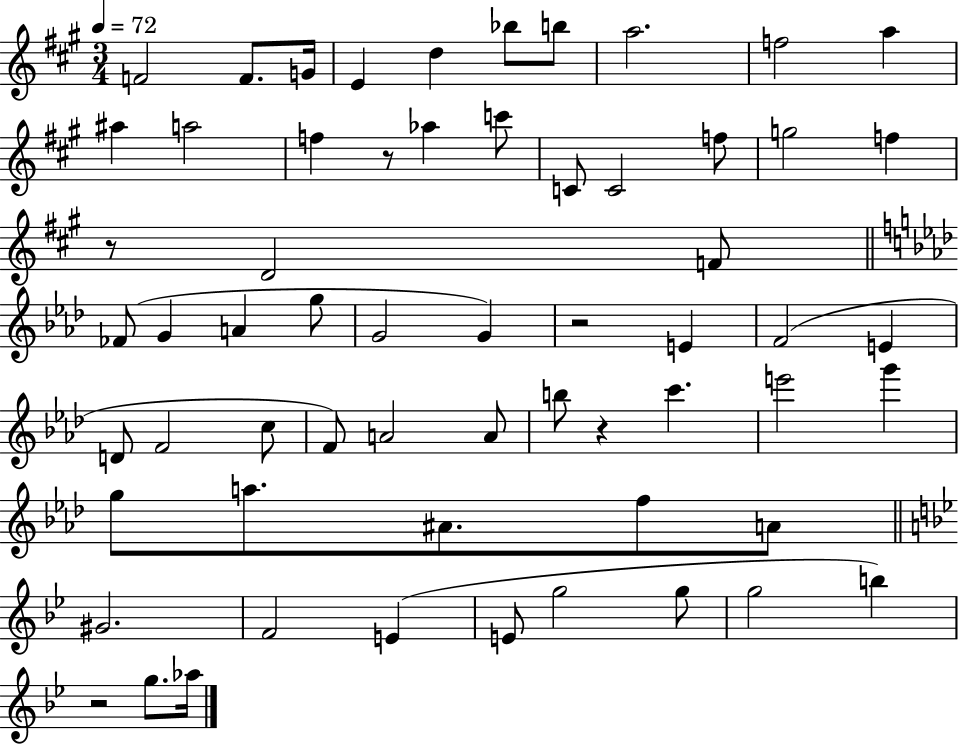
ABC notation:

X:1
T:
M:3/4
L:1/8
Q:1/4=72
K:A
=F4 =F3/2 =G/2 | E2 d2 _b =b | a6 | =f4 a2 |
^a2 =a4 | =f2 z _a2 =c' | =C =C4 =f | =g4 =f2 |
z D4 =F ||
K:Ab
(_F G2 =A2 g | G4 G2) | z4 =E2 | (F4 =E2 |
=D F4 c | F) =A4 =A | =b z2 c'3 | =e'4 g'2 |
g =a3/2 ^A3/2 f =A ||
K:Bb
^G6 | F4 (=E2 | =E g4 g | g4 =b2) |
z4 g3/2 _a/2 |]